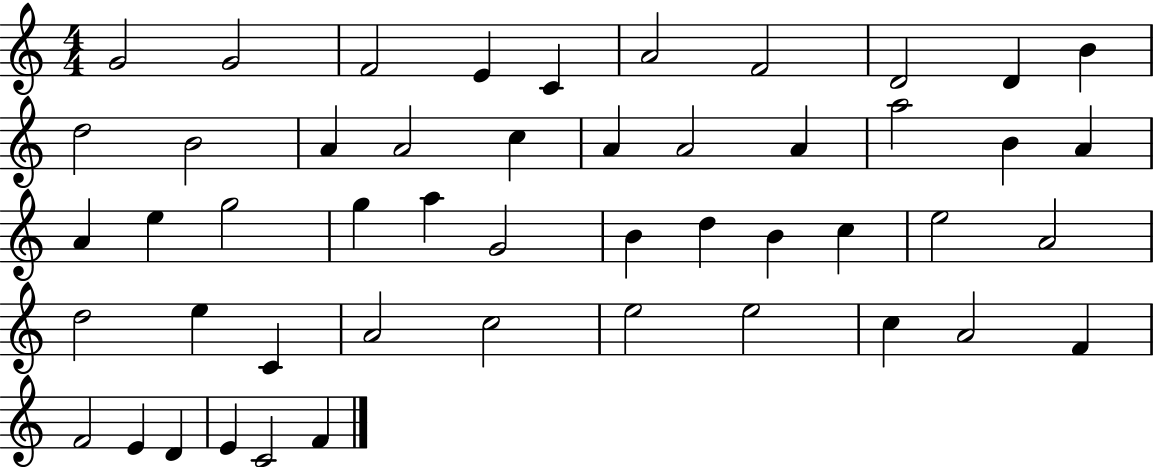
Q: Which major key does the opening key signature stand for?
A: C major